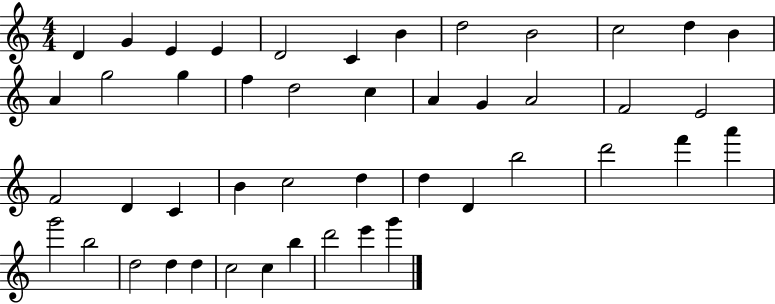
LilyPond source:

{
  \clef treble
  \numericTimeSignature
  \time 4/4
  \key c \major
  d'4 g'4 e'4 e'4 | d'2 c'4 b'4 | d''2 b'2 | c''2 d''4 b'4 | \break a'4 g''2 g''4 | f''4 d''2 c''4 | a'4 g'4 a'2 | f'2 e'2 | \break f'2 d'4 c'4 | b'4 c''2 d''4 | d''4 d'4 b''2 | d'''2 f'''4 a'''4 | \break g'''2 b''2 | d''2 d''4 d''4 | c''2 c''4 b''4 | d'''2 e'''4 g'''4 | \break \bar "|."
}